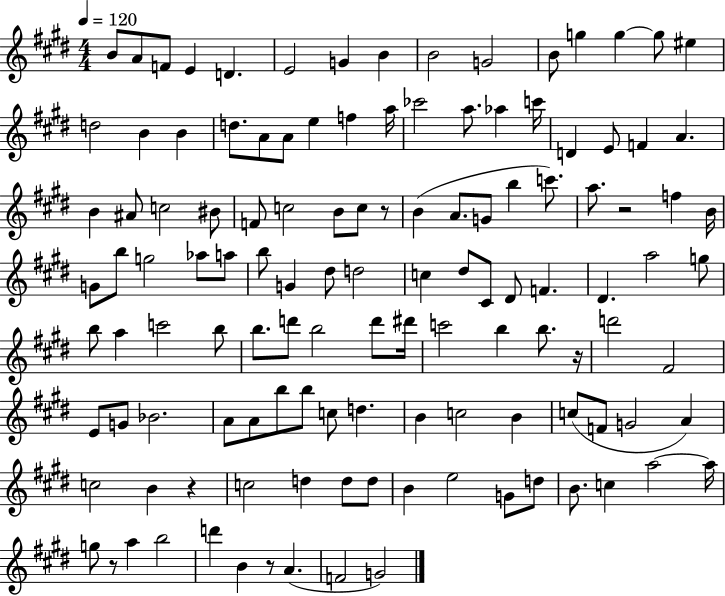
X:1
T:
M:4/4
L:1/8
Q:1/4=120
K:E
B A =F E2 =D3 | E4 =G2 B2 | B4 =G4 | B =g2 =g2- =g ^e2 |
=d4 B2 B2 | =d3/2 A A e2 =f2 a/2 | _c'4 a3/2 _a2 =c'/2 | =D2 E =F2 A3 |
B2 ^A =c4 ^B | =F =c4 B =c z | (B2 A3/2 =G b2 =c'3/2) | a3/2 z4 =f2 B/2 |
=G b =g4 _a =a | b =G2 d =d4 | =c2 d ^C D =F3 | D3 a4 =g |
b a2 =c'4 b | b3/2 =d' b4 =d' ^d'/2 | =c'4 b2 b3/2 z/2 | =d'4 F4 |
E =G _B6 | A A b b =c =d3 | B2 =c4 B2 | (=c =F =G4 A2) |
=c4 B2 z2 | =c4 =d2 =d =d | B2 e4 =G =d | B3/2 =c2 a4- a/2 |
=g z a2 b4 | =d'2 B2 z (A3 | =F4 =G4) |]